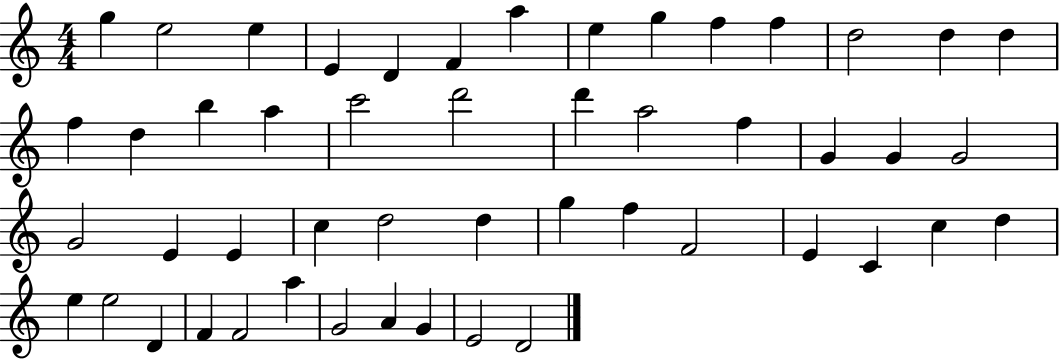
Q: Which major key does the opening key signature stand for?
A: C major